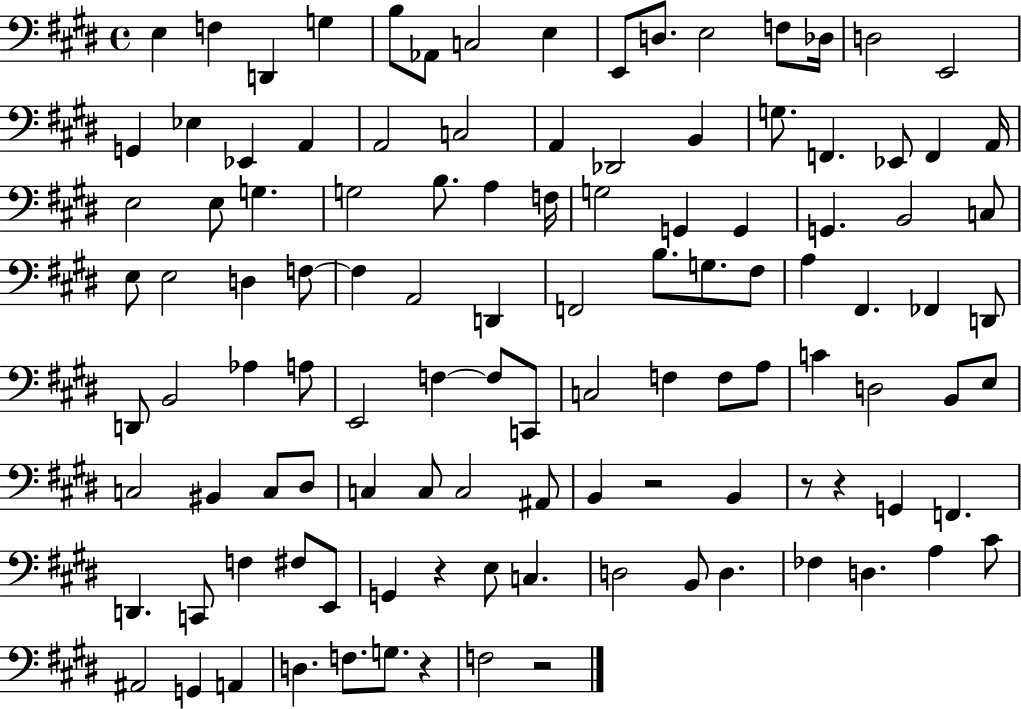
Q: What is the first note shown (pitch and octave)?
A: E3